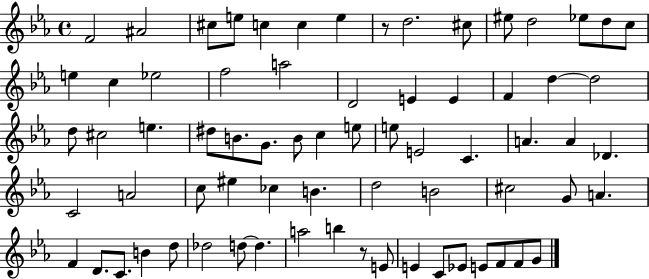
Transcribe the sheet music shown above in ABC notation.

X:1
T:
M:C
L:1/8
K:Eb
F4 ^A4 | ^c =e =c2 =c2 =e2 | z d6 ^c | ^e d4 _e d c |
=e2 c2 _e4 | f4 =a4 | D4 =E2 =E2 | F2 d2- d4 |
d ^c4 =e3 | ^d =B3/2 G3/2 =B c2 =e | =e =E4 C3 | =A3 =A2 _D3 |
C4 =A4 | c ^e2 _c2 =B3 | d4 =B4 | ^c4 G =A3 |
F2 D3/2 C3/2 =B2 d | _d4 =d- =d3 | =a4 =b2 z =E | =E2 C _E =E F F G |]